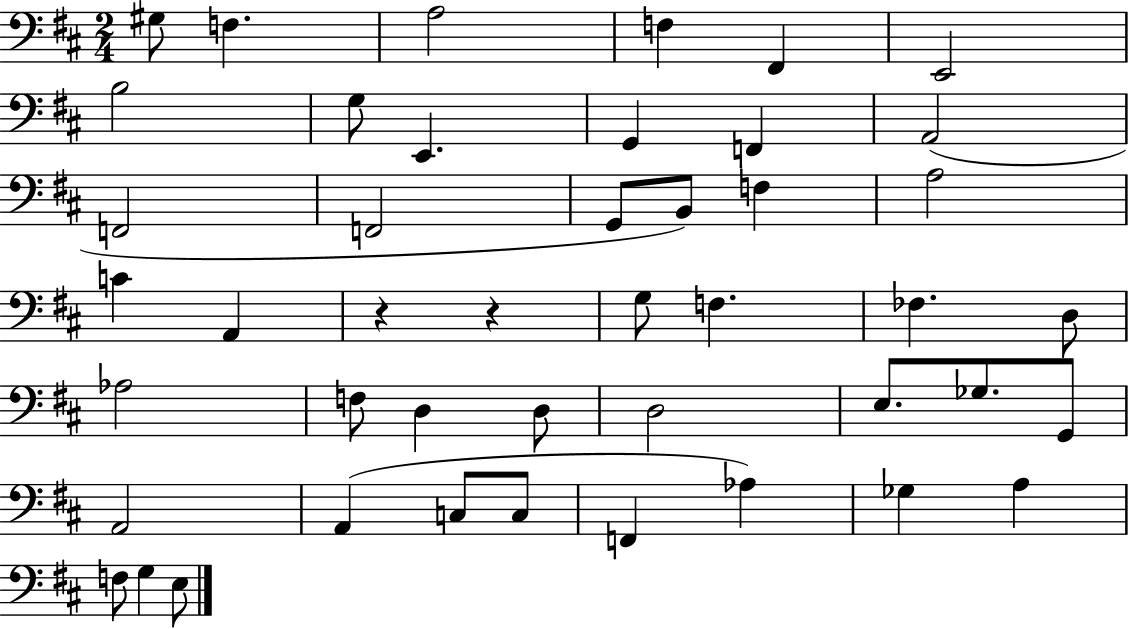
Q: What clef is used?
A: bass